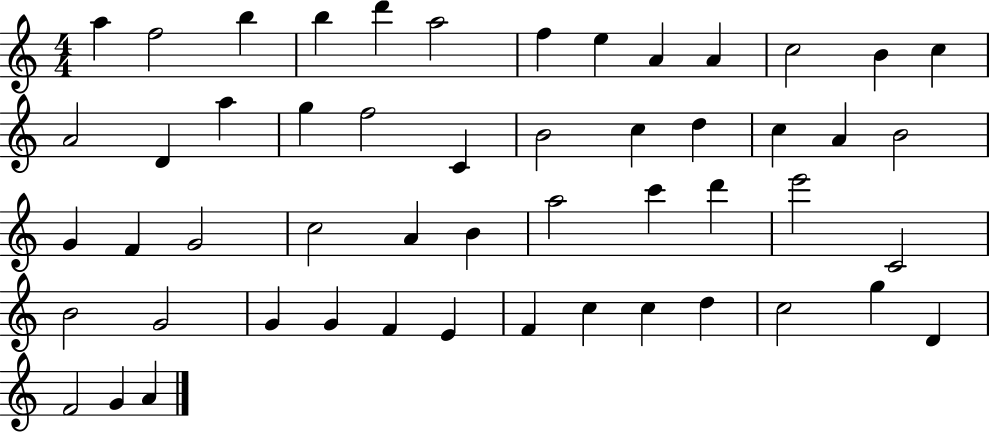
A5/q F5/h B5/q B5/q D6/q A5/h F5/q E5/q A4/q A4/q C5/h B4/q C5/q A4/h D4/q A5/q G5/q F5/h C4/q B4/h C5/q D5/q C5/q A4/q B4/h G4/q F4/q G4/h C5/h A4/q B4/q A5/h C6/q D6/q E6/h C4/h B4/h G4/h G4/q G4/q F4/q E4/q F4/q C5/q C5/q D5/q C5/h G5/q D4/q F4/h G4/q A4/q